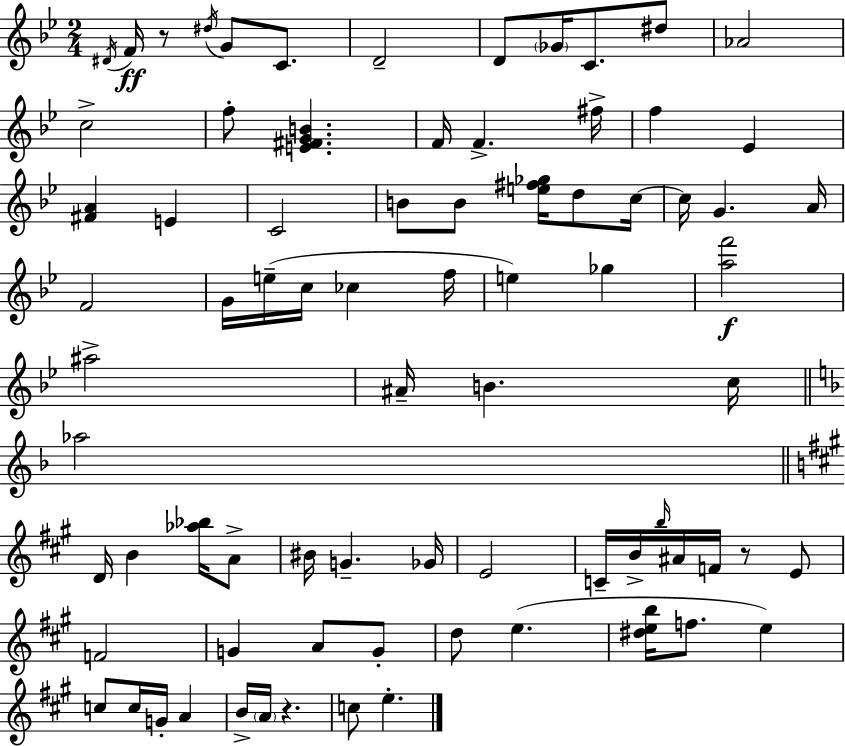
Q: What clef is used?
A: treble